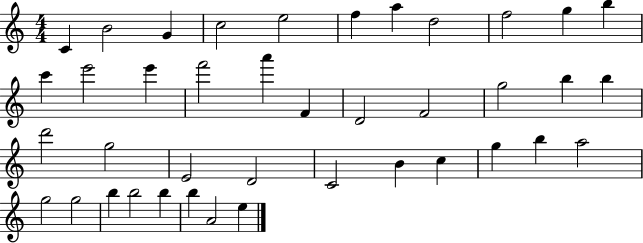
C4/q B4/h G4/q C5/h E5/h F5/q A5/q D5/h F5/h G5/q B5/q C6/q E6/h E6/q F6/h A6/q F4/q D4/h F4/h G5/h B5/q B5/q D6/h G5/h E4/h D4/h C4/h B4/q C5/q G5/q B5/q A5/h G5/h G5/h B5/q B5/h B5/q B5/q A4/h E5/q